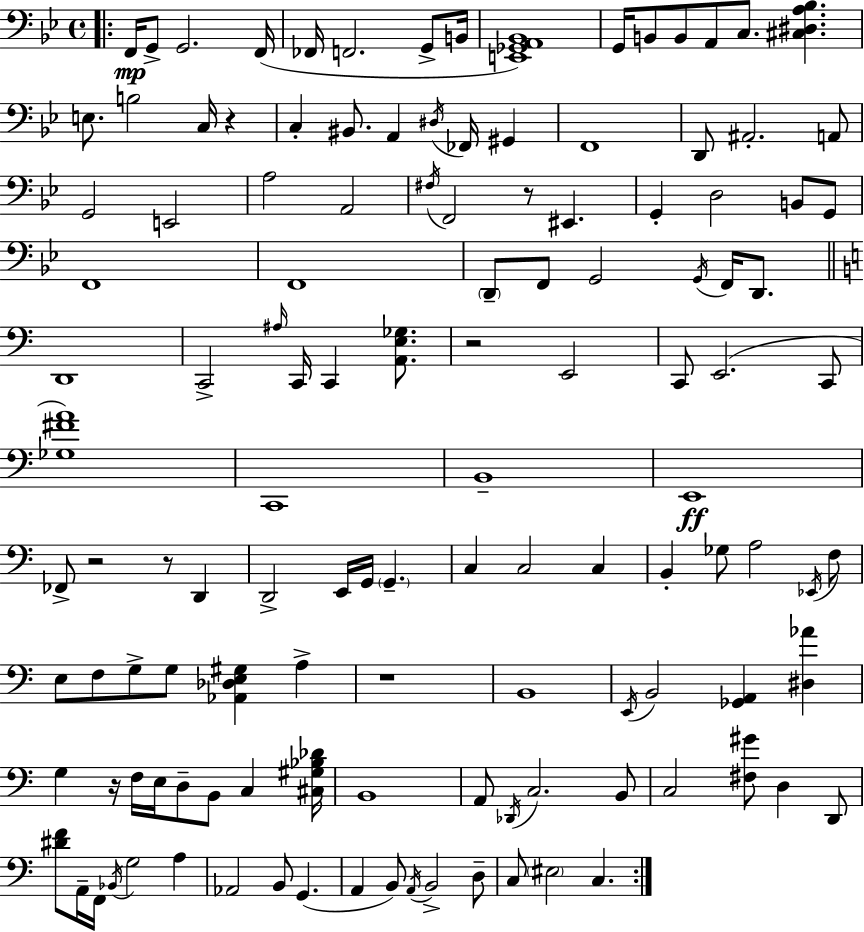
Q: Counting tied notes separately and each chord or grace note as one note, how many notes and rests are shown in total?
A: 126